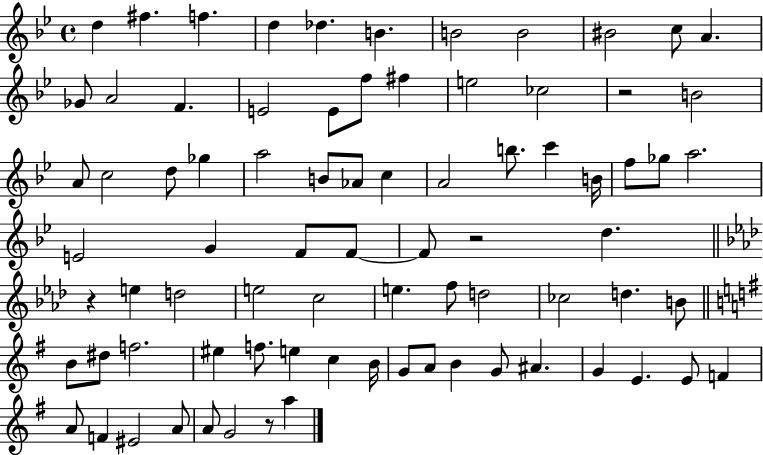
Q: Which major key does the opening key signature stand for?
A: Bb major